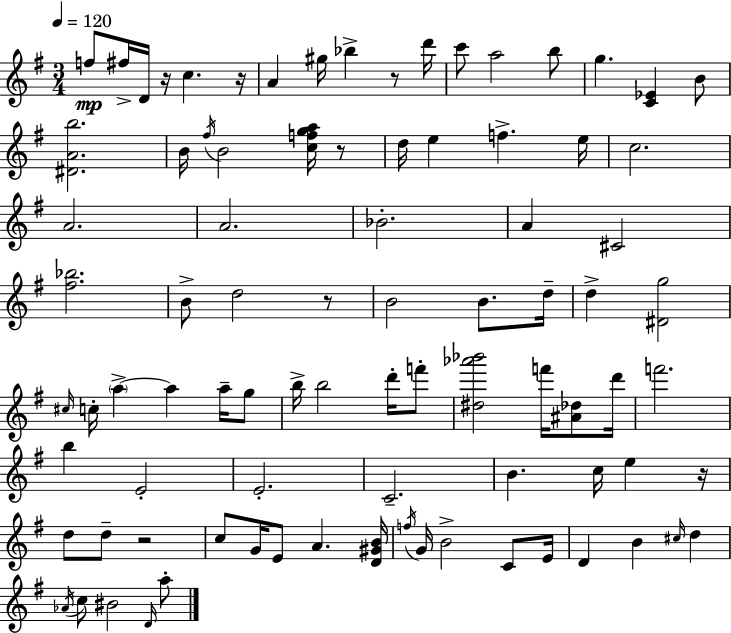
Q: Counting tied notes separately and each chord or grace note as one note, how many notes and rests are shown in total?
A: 87